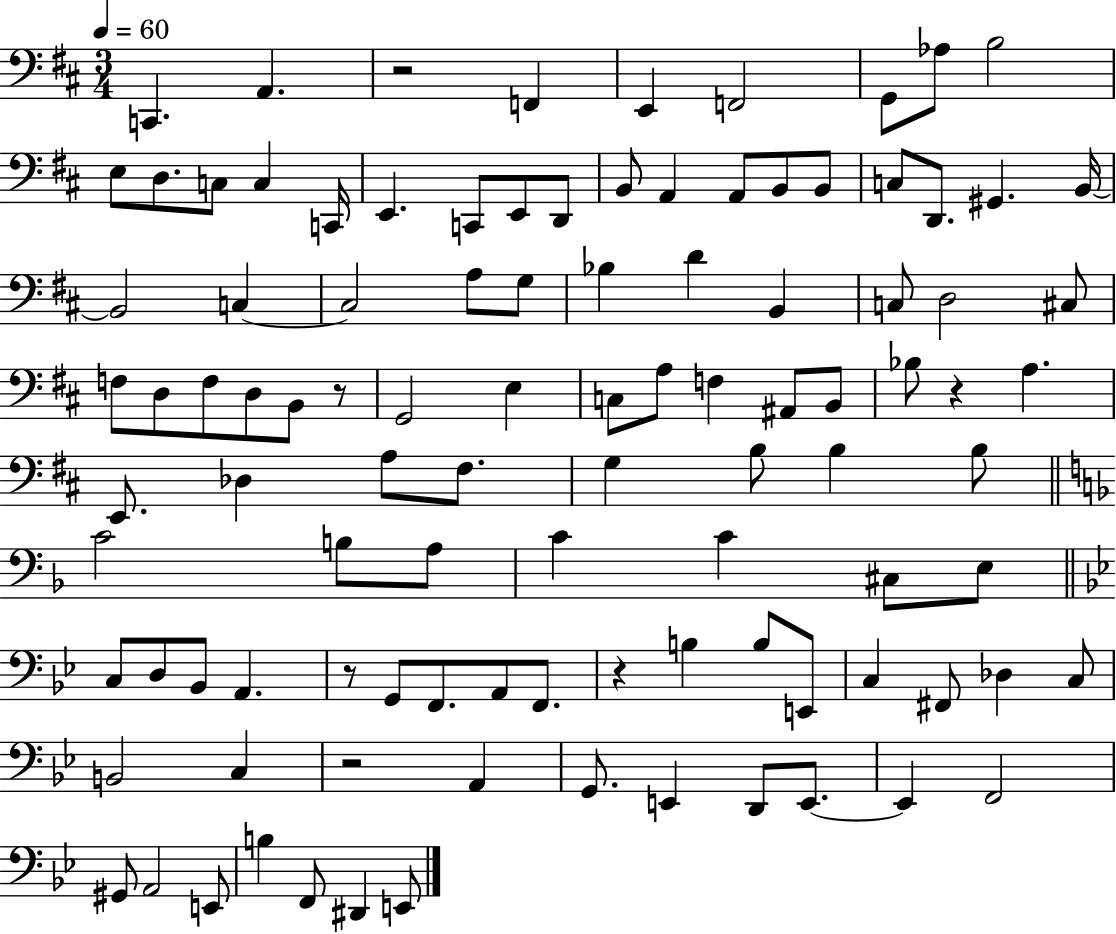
{
  \clef bass
  \numericTimeSignature
  \time 3/4
  \key d \major
  \tempo 4 = 60
  c,4. a,4. | r2 f,4 | e,4 f,2 | g,8 aes8 b2 | \break e8 d8. c8 c4 c,16 | e,4. c,8 e,8 d,8 | b,8 a,4 a,8 b,8 b,8 | c8 d,8. gis,4. b,16~ | \break b,2 c4~ | c2 a8 g8 | bes4 d'4 b,4 | c8 d2 cis8 | \break f8 d8 f8 d8 b,8 r8 | g,2 e4 | c8 a8 f4 ais,8 b,8 | bes8 r4 a4. | \break e,8. des4 a8 fis8. | g4 b8 b4 b8 | \bar "||" \break \key f \major c'2 b8 a8 | c'4 c'4 cis8 e8 | \bar "||" \break \key bes \major c8 d8 bes,8 a,4. | r8 g,8 f,8. a,8 f,8. | r4 b4 b8 e,8 | c4 fis,8 des4 c8 | \break b,2 c4 | r2 a,4 | g,8. e,4 d,8 e,8.~ | e,4 f,2 | \break gis,8 a,2 e,8 | b4 f,8 dis,4 e,8 | \bar "|."
}